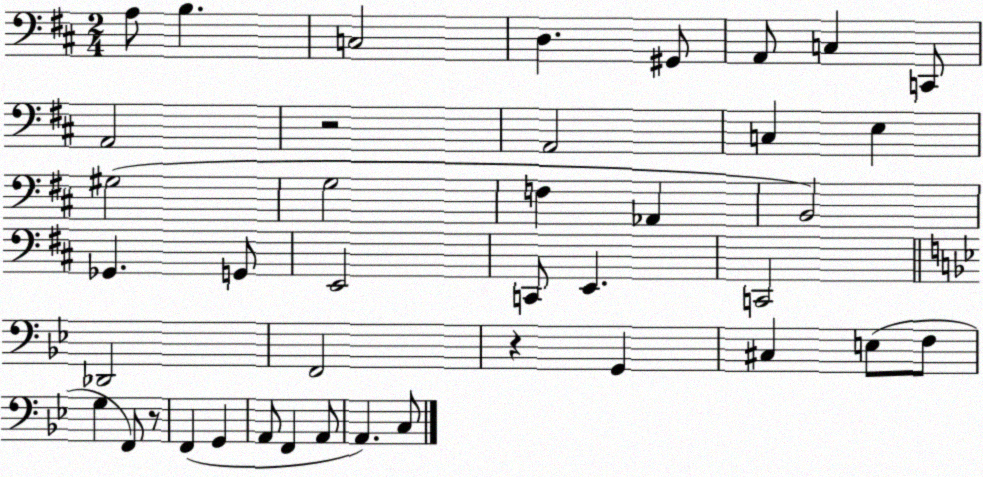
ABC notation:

X:1
T:
M:2/4
L:1/8
K:D clef=bass
A, B,3 | =C,4 | D,3 ^G,, | A,, =C,2 =C,, |
A,,4 | z4 | A,,4 | =C,2 E,2 |
(^G,4 | G,4 | =F,2 _A,,2 | B,,4) |
_G,,3 =G,, | E,,4 | =C,, E,,3 | =C,,4 ||
K:Bb clef=bass
_D,,4 | F,,4 | z2 G,,2 | ^C,2 (=E, F, |
G,2 F,,) z | (F,,2 G,,2 | A,, F,,2 A,, | A,,3) C, |]